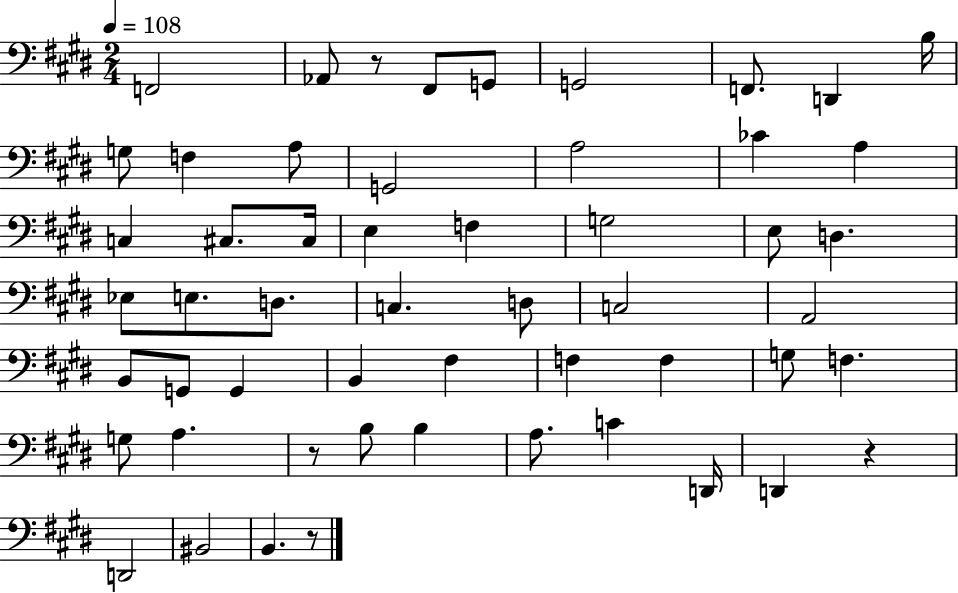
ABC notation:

X:1
T:
M:2/4
L:1/8
Q:1/4=108
K:E clef=bass
=F,,4 | _A,, z F,, =G,, | =G,,4 | =F,,3/2 =D,,2 B,/2 |
=G, =F,2 A, | =G,,4 | A,4 | _C2 A,2 |
=C,2 ^C,3/2 ^C,/2 | E,2 =F,2 | =G,4 | E, =D,3 |
_E, =E,3/2 =D,3/2 | =C,3 =D, | =C,4 | A,,4 |
B,, =G,, =G,,2 | B,,2 F,2 | =F,2 =F,2 | =G, =F,3 |
=G, A,3 | z B, B,2 | A,3/2 =C2 =D,,/2 | =D,,2 z2 |
=D,,4 | ^B,,4 | B,,3 z |]